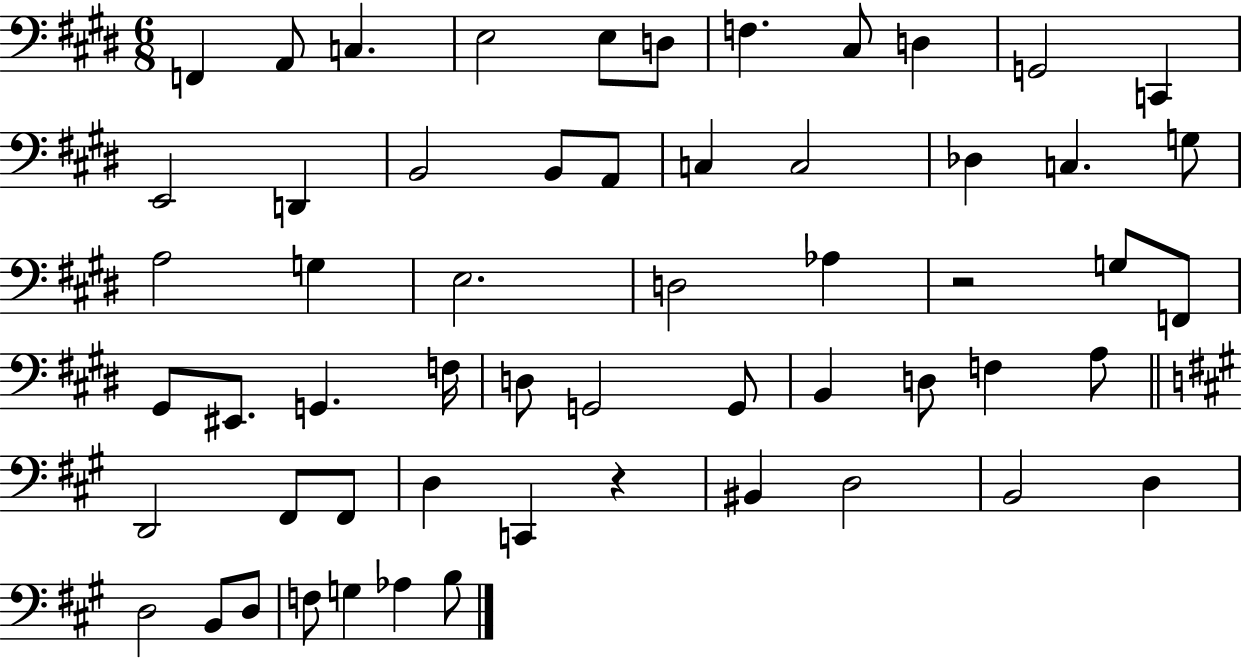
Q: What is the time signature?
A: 6/8